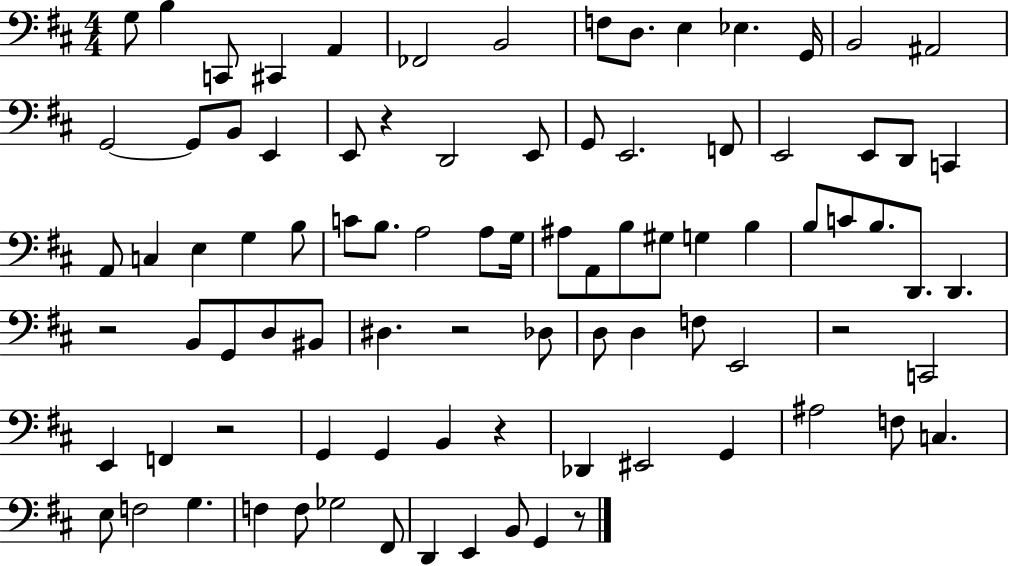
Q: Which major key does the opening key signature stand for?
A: D major